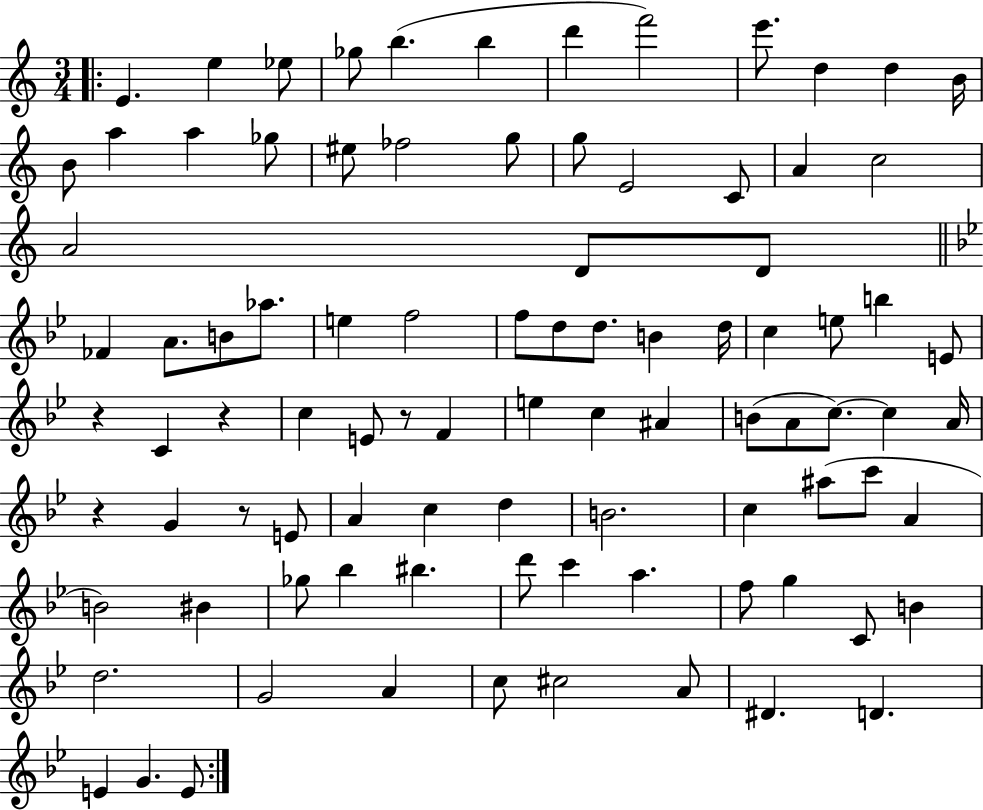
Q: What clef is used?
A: treble